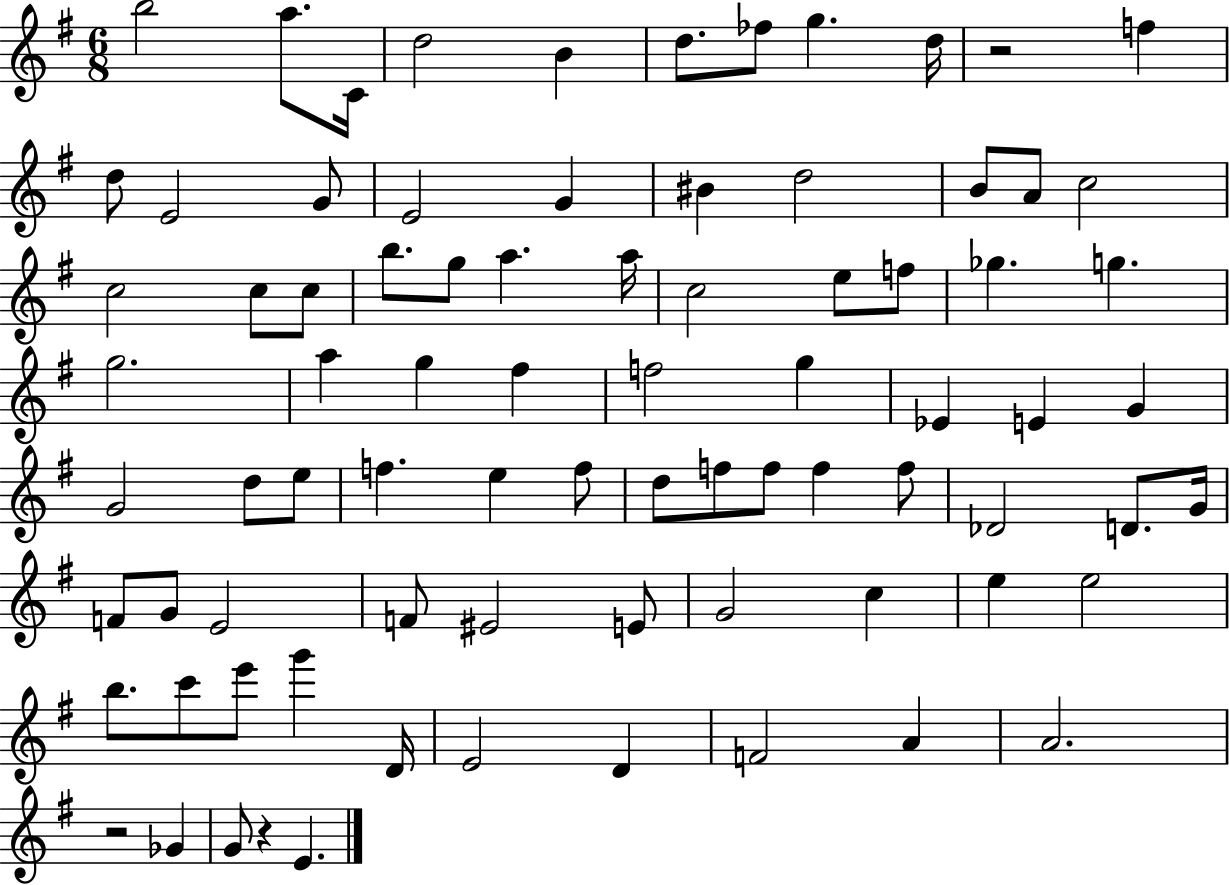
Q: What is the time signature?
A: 6/8